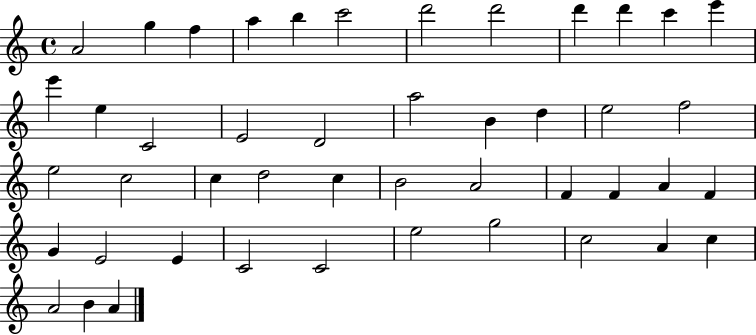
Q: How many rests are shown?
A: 0